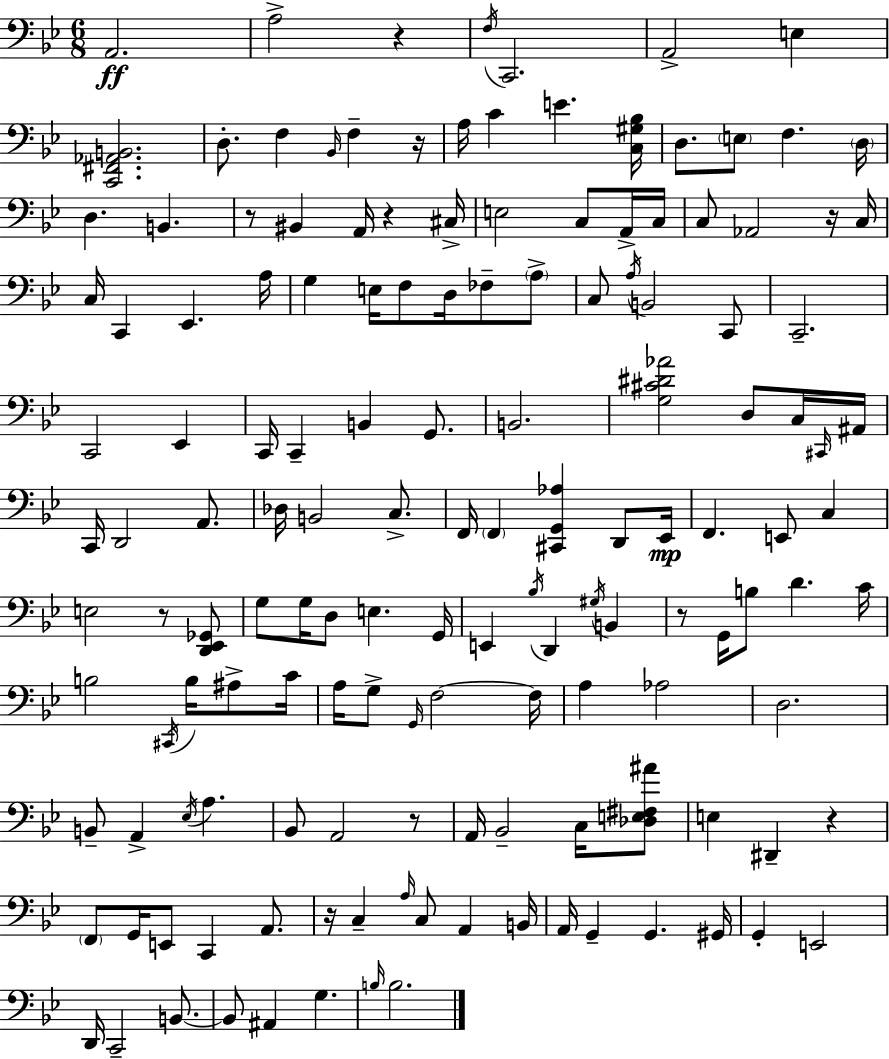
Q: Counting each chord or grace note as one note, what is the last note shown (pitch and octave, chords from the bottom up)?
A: B3